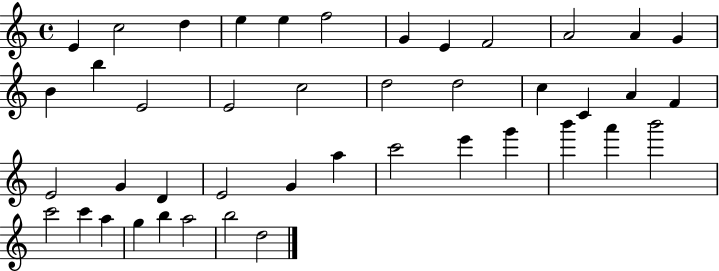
E4/q C5/h D5/q E5/q E5/q F5/h G4/q E4/q F4/h A4/h A4/q G4/q B4/q B5/q E4/h E4/h C5/h D5/h D5/h C5/q C4/q A4/q F4/q E4/h G4/q D4/q E4/h G4/q A5/q C6/h E6/q G6/q B6/q A6/q B6/h C6/h C6/q A5/q G5/q B5/q A5/h B5/h D5/h